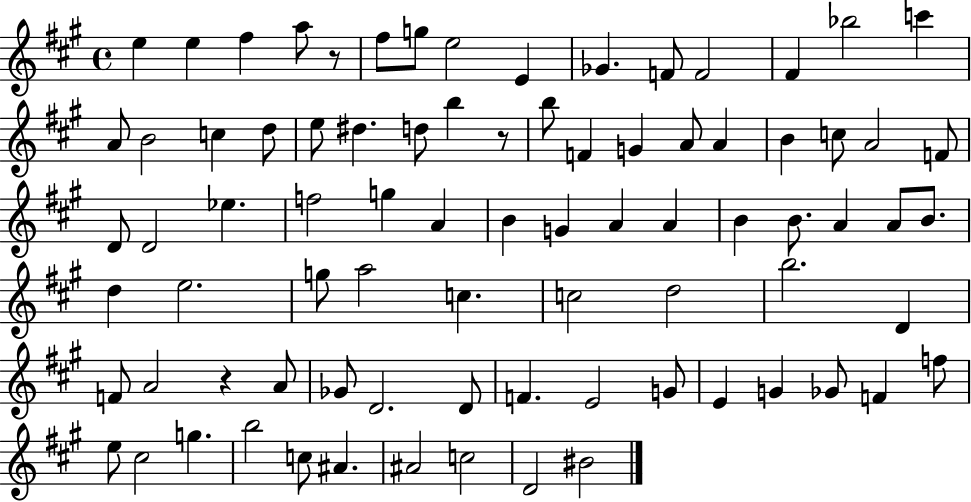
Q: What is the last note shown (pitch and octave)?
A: B#4